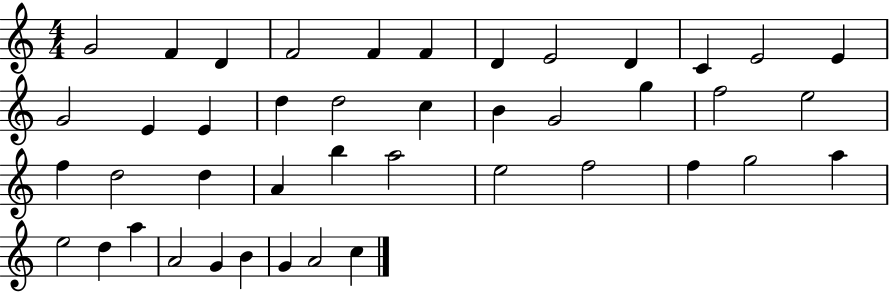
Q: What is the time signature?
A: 4/4